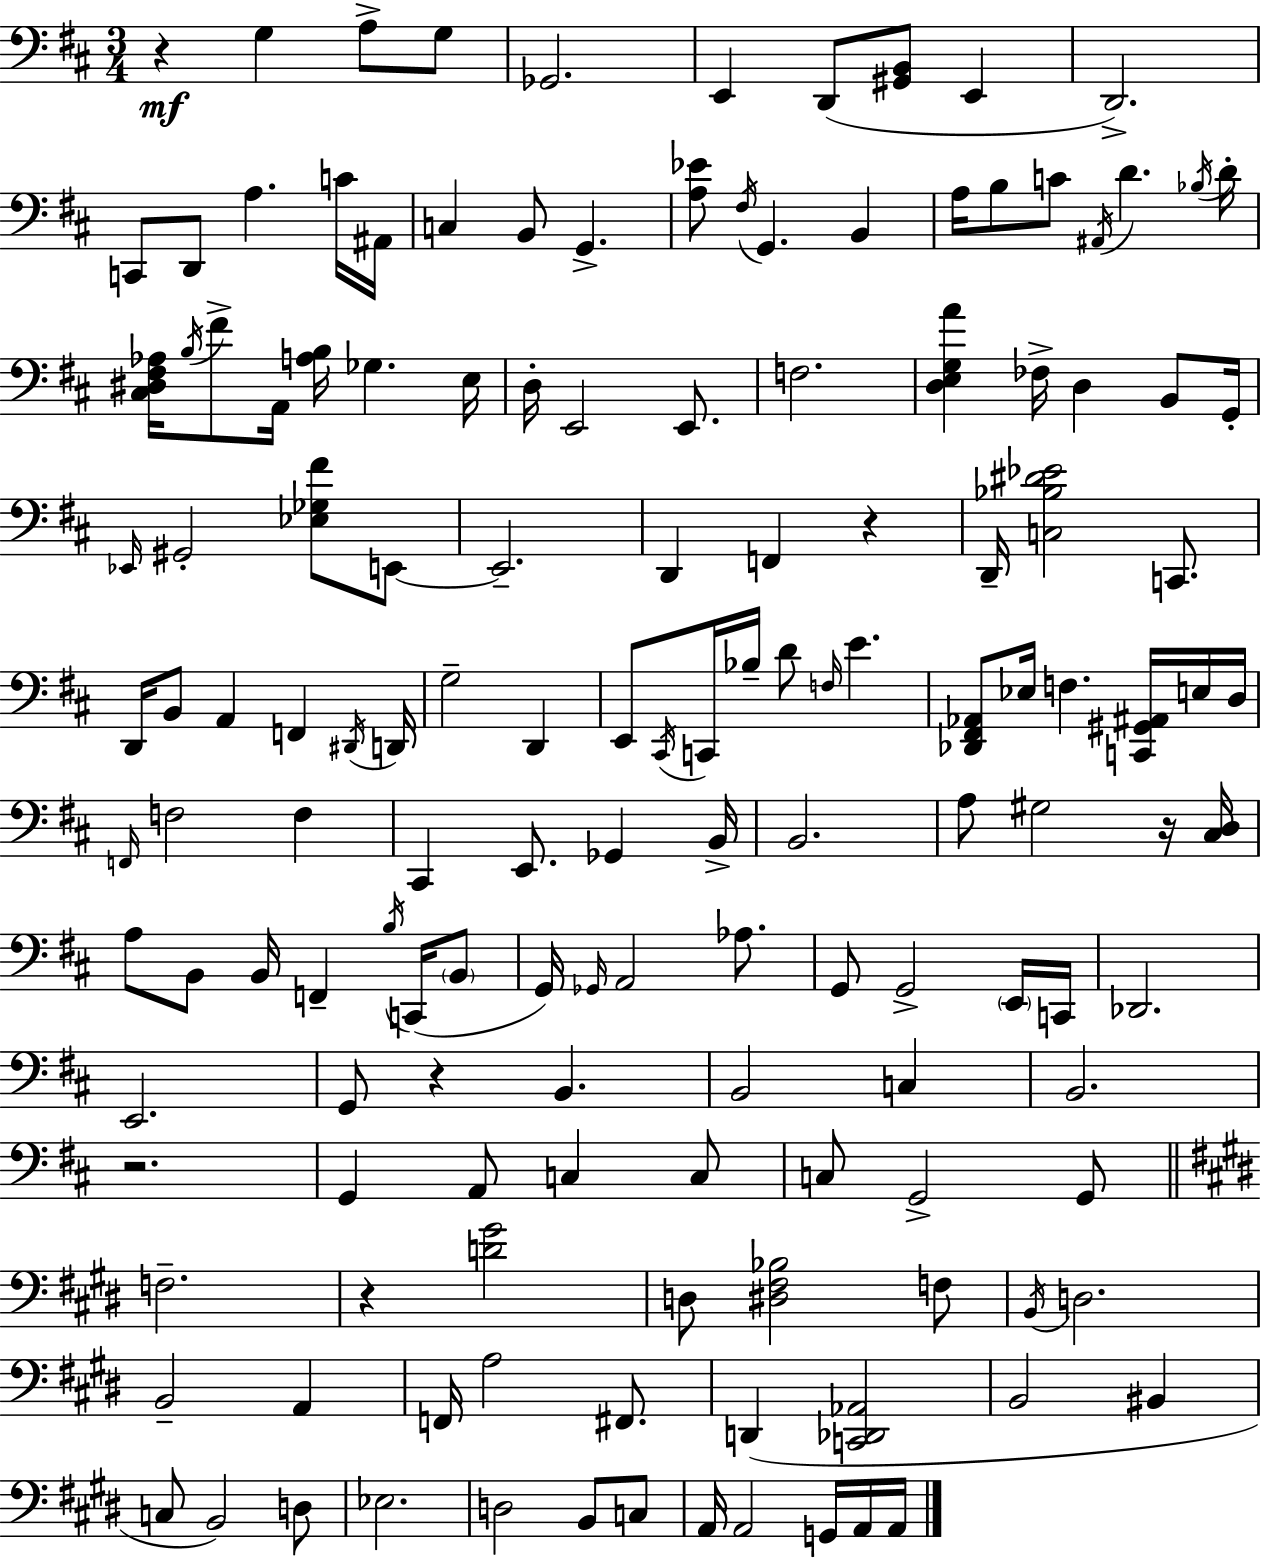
X:1
T:
M:3/4
L:1/8
K:D clef=bass
!mf!z2 G,2 !accent!A, G, | _G,,6 | E,,2 (D,, [^G,,B,,] E,,2 | !accent!D,,6) |
=C,, D,, A,3 =C/2 ^A,,/2 | =C,2 B,, !accent!G,,3 | [A,_E] {/F,/2} G,,3 B,,2 | A,/2 B, =C {/^A,,/2} D3 {/_B,/2} .D/2 |
[C,^D,F,_A,]/2 {/B,/2} !accent!F =A,,/2 [=A,B,]/2 _G,3 E,/2 | .D,/2 E,,4 E,,3/2 | =F,6 | [D,E,G,A]2 !accent!_F,/2 D,2 B,, .G,,/2 |
{_E,,/2} .^G,,4 [_E,_G,F] =E,,- | !tenuto!E,,6 | D,,2 =F,,2 z2 | !tenuto!D,,/2 [=C,_B,^D_E]4 =C,,3/2 |
D,,/2 B,, A,,2 =F,,2 {/^D,,/2} =D,,/2 | !tenuto!G,4 D,,2 | E,, {/C,,/2} =C,,/2 !tenuto!_B,/2 D {=F,/2} E3 | [_D,,F,,_A,,] _E,/2 =F,3 [=C,,^G,,^A,,]/2 =E,/2 =D,/2 |
{=F,,/2} =F,4 =F,2 | C,,2 E,,3/2 _G,,2 !accent!B,,/2 | B,,6 | A, ^G,4 z/2 [C,D,]/2 |
A, B,, B,,/2 !tenuto!=F,,2 {/B,/2} (=C,,/2 B,, | G,,/2) {_G,,/2} A,,4 _A,3/2 | G,, !accent!G,,4 E,,/2 =C,,/2 | _D,,6 |
E,,6 | G,, z2 B,,3 | B,,4 =C,2 | B,,6 |
z6 | G,,2 A,, =C,2 =C, | =C, !accent!G,,4 G,, ||
K:E clef=bass
!tenuto!=F,6 | z2 [=DG]4 | =D, [^D,F,_B,]4 =F, | {/B,,/2} =D,6 |
!tenuto!B,,4 A,,2 | =F,,/2 A,4 ^F,,3/2 | (=D,,2 [=C,,_D,,_A,,]4 | B,,4 ^B,,2 |
=C, B,,4) =D, | _E,6 | =D,4 B,, =C, | A,,/2 A,,4 =G,,/2 A,,/2 A,,/2 |]